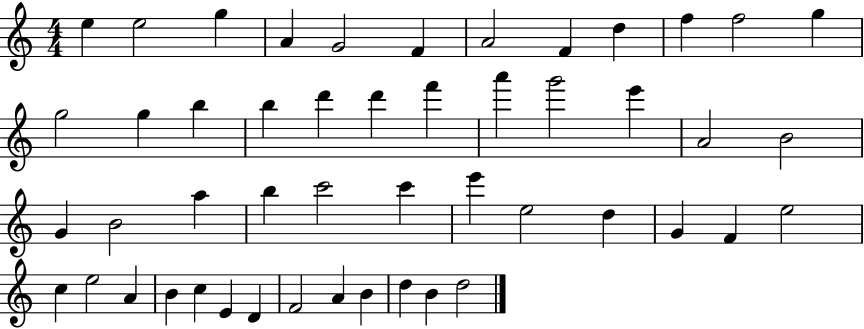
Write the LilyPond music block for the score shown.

{
  \clef treble
  \numericTimeSignature
  \time 4/4
  \key c \major
  e''4 e''2 g''4 | a'4 g'2 f'4 | a'2 f'4 d''4 | f''4 f''2 g''4 | \break g''2 g''4 b''4 | b''4 d'''4 d'''4 f'''4 | a'''4 g'''2 e'''4 | a'2 b'2 | \break g'4 b'2 a''4 | b''4 c'''2 c'''4 | e'''4 e''2 d''4 | g'4 f'4 e''2 | \break c''4 e''2 a'4 | b'4 c''4 e'4 d'4 | f'2 a'4 b'4 | d''4 b'4 d''2 | \break \bar "|."
}